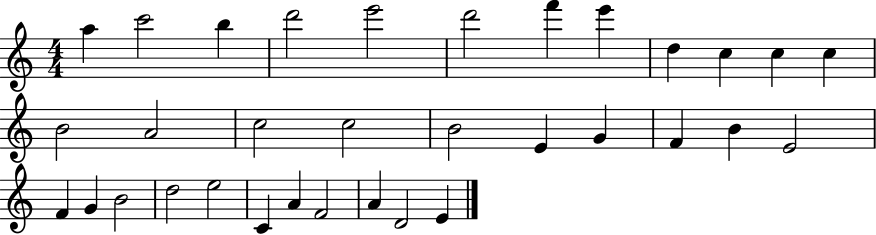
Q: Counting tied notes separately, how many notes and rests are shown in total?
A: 33